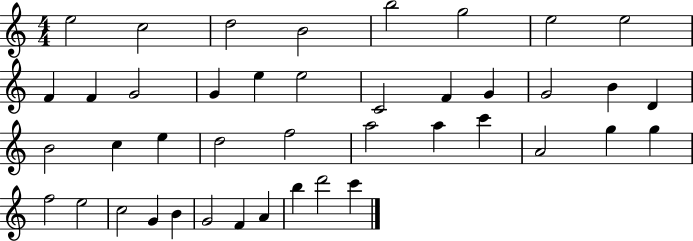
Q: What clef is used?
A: treble